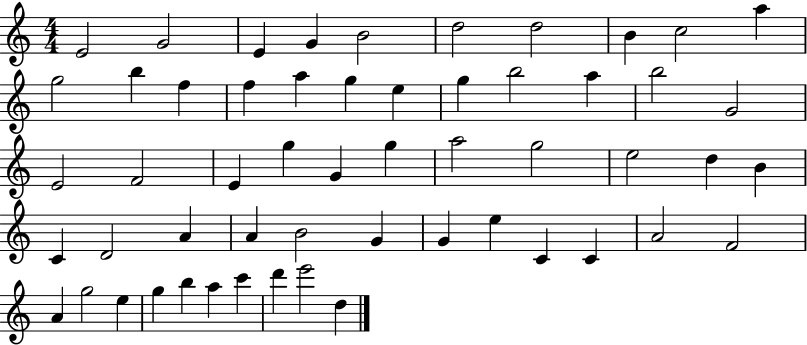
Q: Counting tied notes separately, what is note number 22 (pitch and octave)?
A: G4